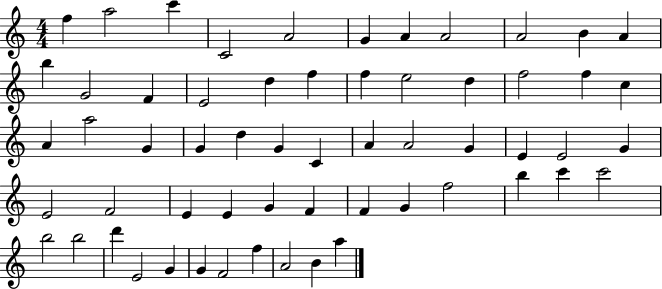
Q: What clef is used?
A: treble